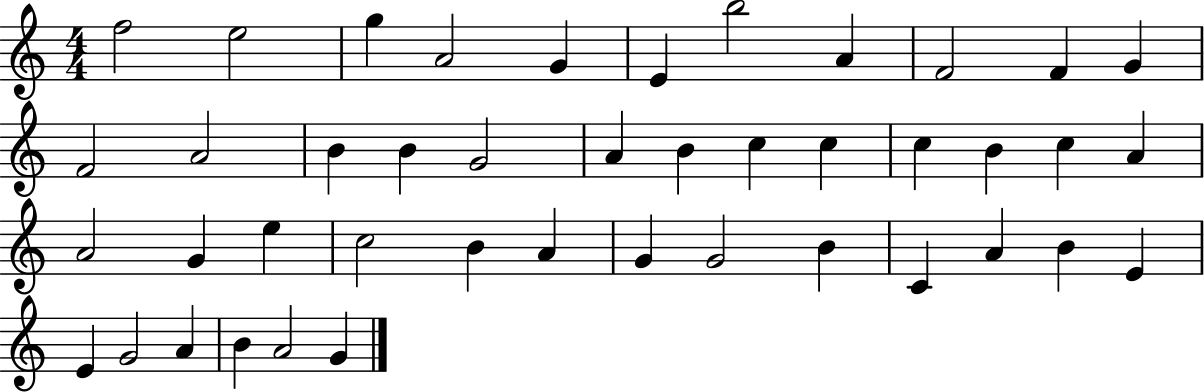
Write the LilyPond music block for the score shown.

{
  \clef treble
  \numericTimeSignature
  \time 4/4
  \key c \major
  f''2 e''2 | g''4 a'2 g'4 | e'4 b''2 a'4 | f'2 f'4 g'4 | \break f'2 a'2 | b'4 b'4 g'2 | a'4 b'4 c''4 c''4 | c''4 b'4 c''4 a'4 | \break a'2 g'4 e''4 | c''2 b'4 a'4 | g'4 g'2 b'4 | c'4 a'4 b'4 e'4 | \break e'4 g'2 a'4 | b'4 a'2 g'4 | \bar "|."
}